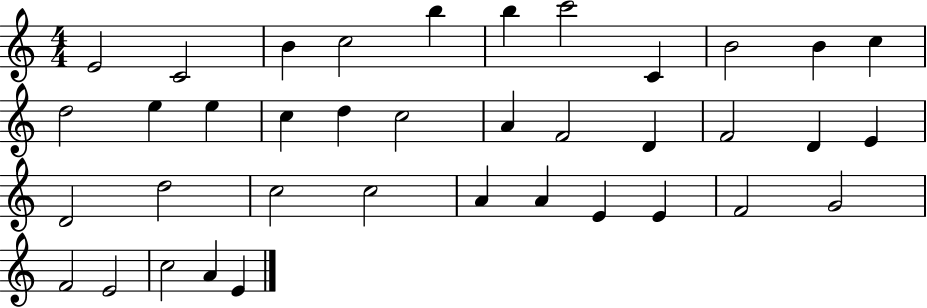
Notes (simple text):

E4/h C4/h B4/q C5/h B5/q B5/q C6/h C4/q B4/h B4/q C5/q D5/h E5/q E5/q C5/q D5/q C5/h A4/q F4/h D4/q F4/h D4/q E4/q D4/h D5/h C5/h C5/h A4/q A4/q E4/q E4/q F4/h G4/h F4/h E4/h C5/h A4/q E4/q